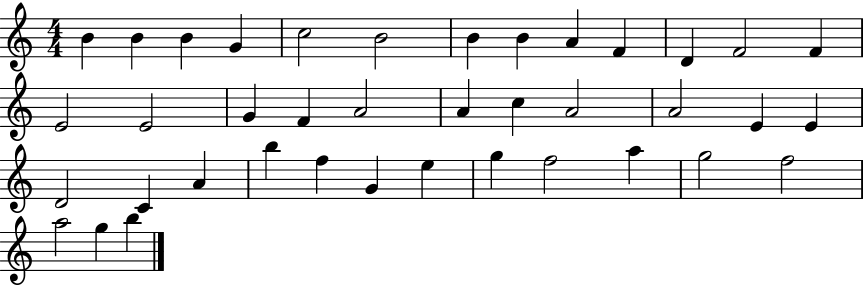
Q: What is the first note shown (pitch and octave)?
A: B4